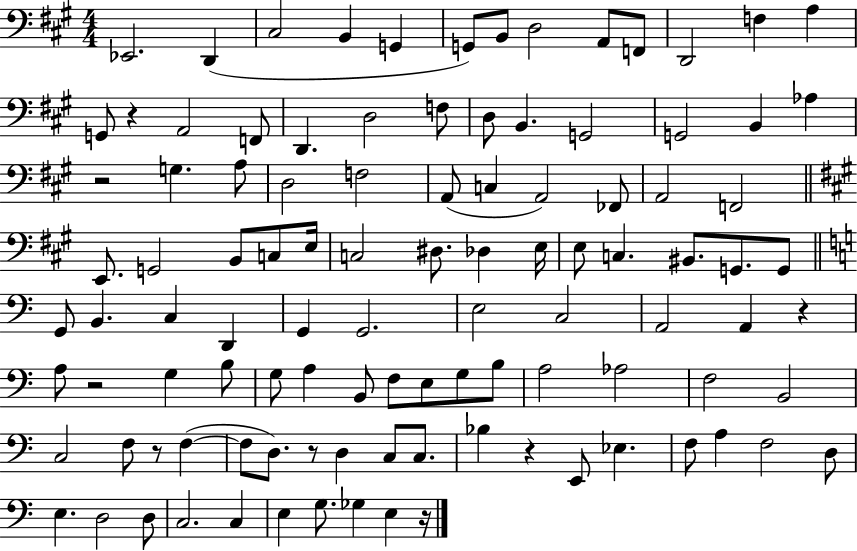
{
  \clef bass
  \numericTimeSignature
  \time 4/4
  \key a \major
  ees,2. d,4( | cis2 b,4 g,4 | g,8) b,8 d2 a,8 f,8 | d,2 f4 a4 | \break g,8 r4 a,2 f,8 | d,4. d2 f8 | d8 b,4. g,2 | g,2 b,4 aes4 | \break r2 g4. a8 | d2 f2 | a,8( c4 a,2) fes,8 | a,2 f,2 | \break \bar "||" \break \key a \major e,8. g,2 b,8 c8 e16 | c2 dis8. des4 e16 | e8 c4. bis,8. g,8. g,8 | \bar "||" \break \key c \major g,8 b,4. c4 d,4 | g,4 g,2. | e2 c2 | a,2 a,4 r4 | \break a8 r2 g4 b8 | g8 a4 b,8 f8 e8 g8 b8 | a2 aes2 | f2 b,2 | \break c2 f8 r8 f4~( | f8 d8.) r8 d4 c8 c8. | bes4 r4 e,8 ees4. | f8 a4 f2 d8 | \break e4. d2 d8 | c2. c4 | e4 g8. ges4 e4 r16 | \bar "|."
}